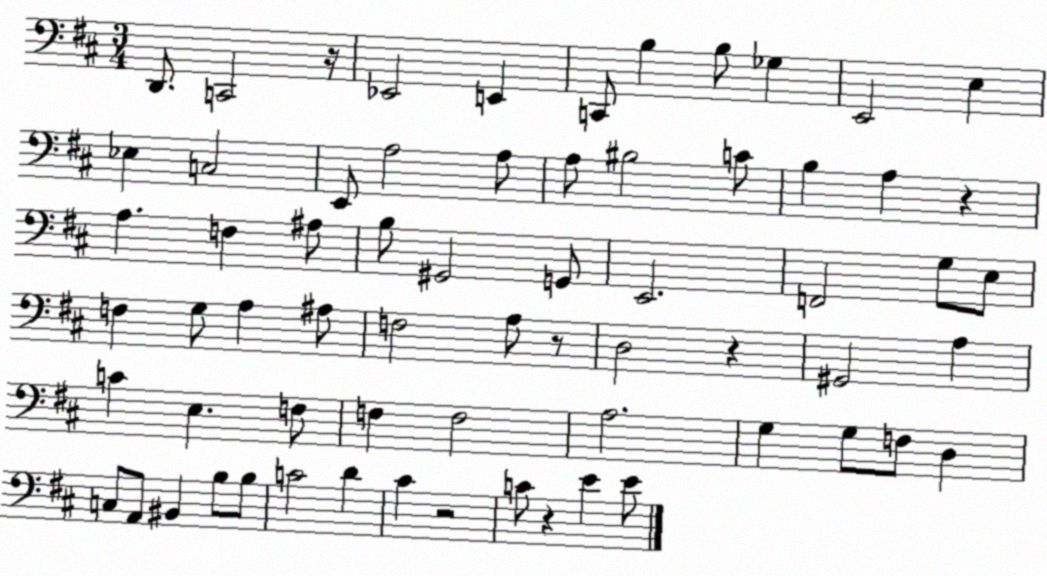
X:1
T:
M:3/4
L:1/8
K:D clef=bass
D,,3/2 =C,,4 z/2 | _E,,4 =E,,2 | =C,, B,2 B, _G,2 | E,,4 E,2 |
_E,2 =C,4 | E,, A,4 A, | A, ^B,4 =C | B,2 A,2 z2 |
A,3 =F,2 ^A, | B, ^G,,4 =G,, | E,,6 | =F,,4 G, E, |
=F,2 G, A,2 ^A, | =F,4 A, z | D,4 z2 | ^G,,4 A,2 |
=C2 E,3 =F, | =F,2 =F,4 | A,6 | G,2 G, =F, D,2 |
=C, A,, ^B,,2 =B, =B, | =C4 D2 | C2 z4 | =C z2 E2 E |]